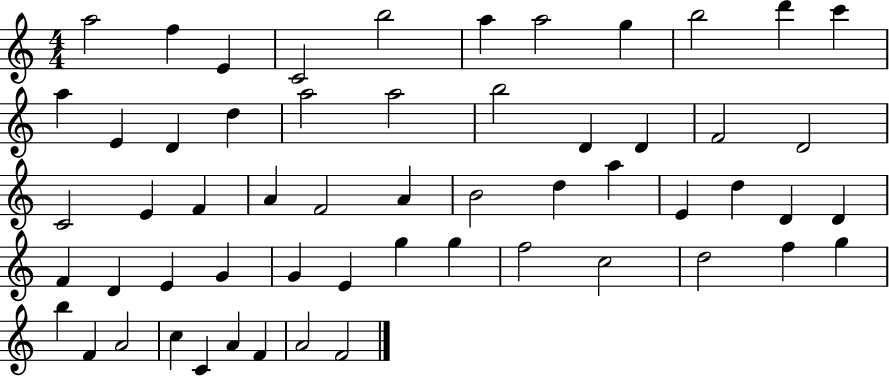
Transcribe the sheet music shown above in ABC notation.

X:1
T:
M:4/4
L:1/8
K:C
a4 f2 E2 | C4 b4 | a2 a4 g2 | b4 d'2 c'2 |
a2 E2 D2 d2 | a4 a4 | b4 D2 D2 | F4 D4 |
C4 E2 F2 | A2 F4 A2 | B4 d2 a2 | E2 d2 D2 D2 |
F2 D2 E2 G2 | G2 E2 g2 g2 | f4 c4 | d4 f2 g2 |
b2 F2 A4 | c2 C2 A2 F2 | A4 F4 |]